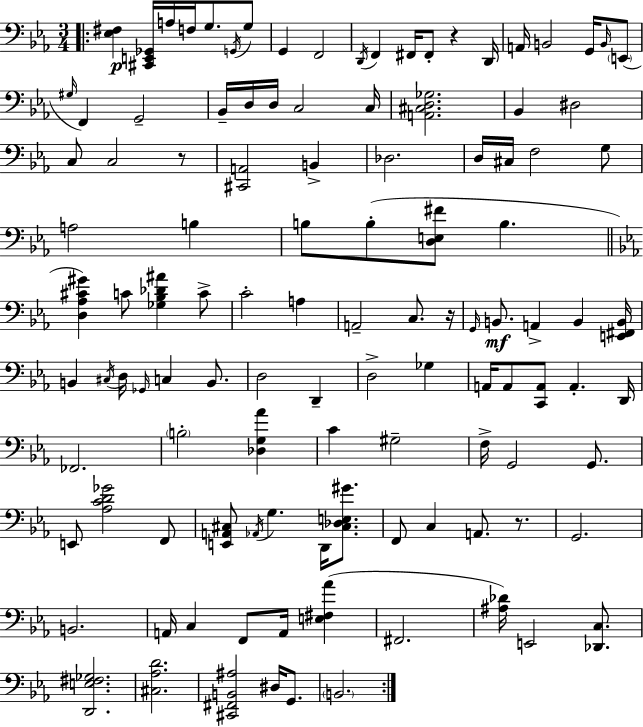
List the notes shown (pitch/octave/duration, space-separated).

[Eb3,F#3]/q [C#2,E2,Gb2]/s A3/s F3/s G3/e. {G2/s} G3/e G2/q F2/h {D2/s} F2/q F#2/s F#2/e R/q D2/s A2/s B2/h G2/s {B2/s} E2/e {G#3/s} F2/q G2/h Bb2/s D3/s D3/s C3/h C3/s [A2,C#3,D3,Gb3]/h. Bb2/q D#3/h C3/e C3/h R/e [C#2,A2]/h B2/q Db3/h. D3/s C#3/s F3/h G3/e A3/h B3/q B3/e B3/e [D3,E3,F#4]/e B3/q. [D3,Ab3,C#4,G#4]/q C4/e [Gb3,Bb3,Db4,A#4]/q C4/e C4/h A3/q A2/h C3/e. R/s {G2/s} B2/e. A2/q B2/q [E2,F#2,B2]/s B2/q {C#3/s} D3/s {Gb2/s} C3/q B2/e. D3/h D2/q D3/h Gb3/q A2/s A2/e [C2,A2]/e A2/q. D2/s Fb2/h. B3/h [Db3,G3,Ab4]/q C4/q G#3/h F3/s G2/h G2/e. E2/e [Ab3,C4,D4,Gb4]/h F2/e [E2,A2,C#3]/e {Ab2/s} G3/q. D2/s [C#3,Db3,E3,G#4]/e. F2/e C3/q A2/e. R/e. G2/h. B2/h. A2/s C3/q F2/e A2/s [E3,F#3,Ab4]/q F#2/h. [A#3,Db4]/s E2/h [Db2,C3]/e. [D2,E3,F#3,Gb3]/h. [C#3,Ab3,D4]/h. [C#2,F#2,B2,A#3]/h D#3/s G2/e. B2/h.